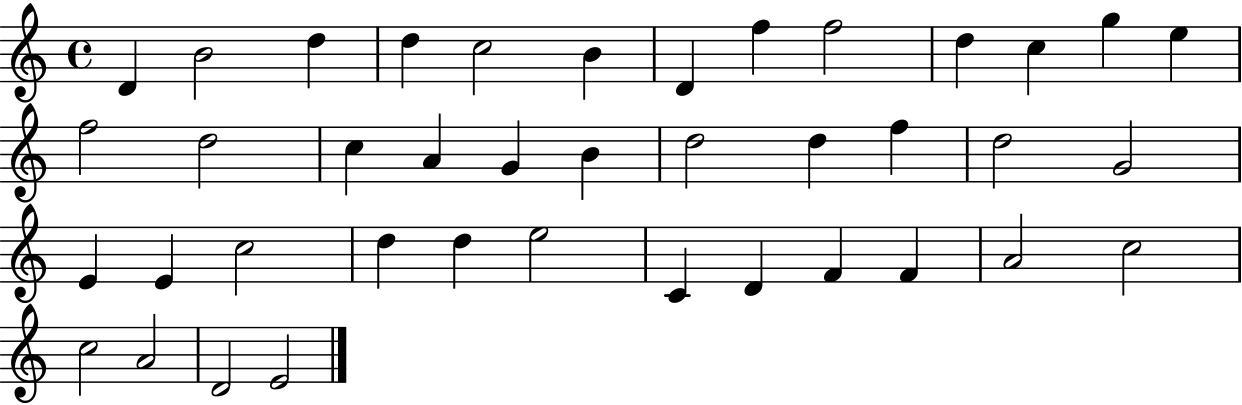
{
  \clef treble
  \time 4/4
  \defaultTimeSignature
  \key c \major
  d'4 b'2 d''4 | d''4 c''2 b'4 | d'4 f''4 f''2 | d''4 c''4 g''4 e''4 | \break f''2 d''2 | c''4 a'4 g'4 b'4 | d''2 d''4 f''4 | d''2 g'2 | \break e'4 e'4 c''2 | d''4 d''4 e''2 | c'4 d'4 f'4 f'4 | a'2 c''2 | \break c''2 a'2 | d'2 e'2 | \bar "|."
}